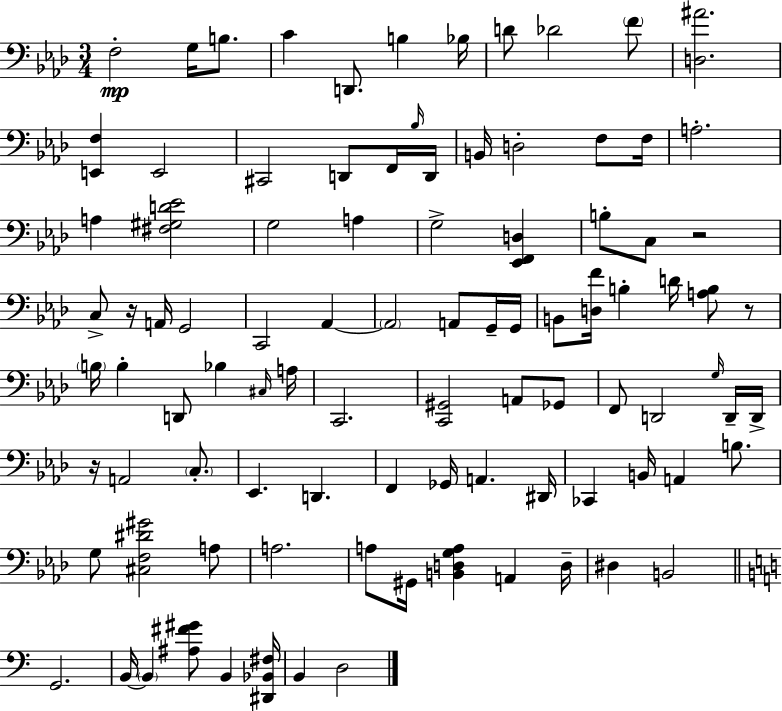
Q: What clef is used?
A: bass